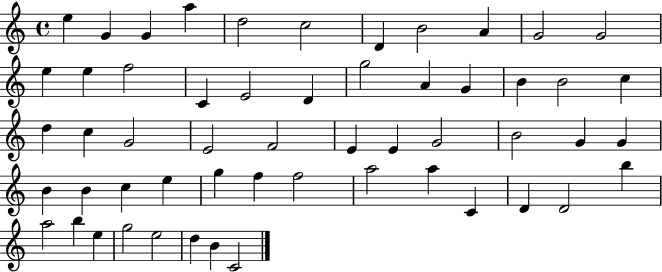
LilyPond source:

{
  \clef treble
  \time 4/4
  \defaultTimeSignature
  \key c \major
  e''4 g'4 g'4 a''4 | d''2 c''2 | d'4 b'2 a'4 | g'2 g'2 | \break e''4 e''4 f''2 | c'4 e'2 d'4 | g''2 a'4 g'4 | b'4 b'2 c''4 | \break d''4 c''4 g'2 | e'2 f'2 | e'4 e'4 g'2 | b'2 g'4 g'4 | \break b'4 b'4 c''4 e''4 | g''4 f''4 f''2 | a''2 a''4 c'4 | d'4 d'2 b''4 | \break a''2 b''4 e''4 | g''2 e''2 | d''4 b'4 c'2 | \bar "|."
}